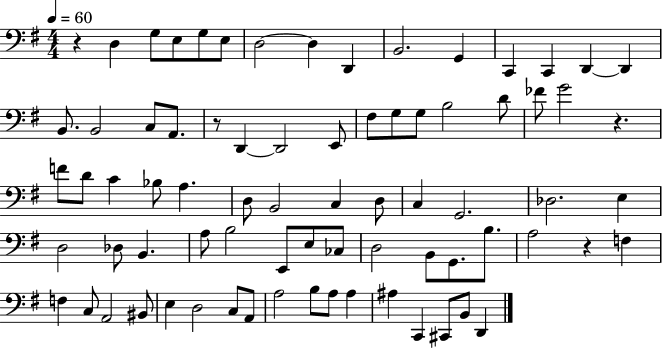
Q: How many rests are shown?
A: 4